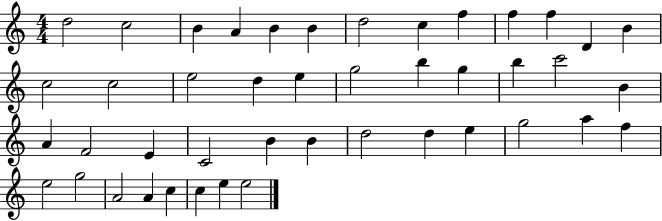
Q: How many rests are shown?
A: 0